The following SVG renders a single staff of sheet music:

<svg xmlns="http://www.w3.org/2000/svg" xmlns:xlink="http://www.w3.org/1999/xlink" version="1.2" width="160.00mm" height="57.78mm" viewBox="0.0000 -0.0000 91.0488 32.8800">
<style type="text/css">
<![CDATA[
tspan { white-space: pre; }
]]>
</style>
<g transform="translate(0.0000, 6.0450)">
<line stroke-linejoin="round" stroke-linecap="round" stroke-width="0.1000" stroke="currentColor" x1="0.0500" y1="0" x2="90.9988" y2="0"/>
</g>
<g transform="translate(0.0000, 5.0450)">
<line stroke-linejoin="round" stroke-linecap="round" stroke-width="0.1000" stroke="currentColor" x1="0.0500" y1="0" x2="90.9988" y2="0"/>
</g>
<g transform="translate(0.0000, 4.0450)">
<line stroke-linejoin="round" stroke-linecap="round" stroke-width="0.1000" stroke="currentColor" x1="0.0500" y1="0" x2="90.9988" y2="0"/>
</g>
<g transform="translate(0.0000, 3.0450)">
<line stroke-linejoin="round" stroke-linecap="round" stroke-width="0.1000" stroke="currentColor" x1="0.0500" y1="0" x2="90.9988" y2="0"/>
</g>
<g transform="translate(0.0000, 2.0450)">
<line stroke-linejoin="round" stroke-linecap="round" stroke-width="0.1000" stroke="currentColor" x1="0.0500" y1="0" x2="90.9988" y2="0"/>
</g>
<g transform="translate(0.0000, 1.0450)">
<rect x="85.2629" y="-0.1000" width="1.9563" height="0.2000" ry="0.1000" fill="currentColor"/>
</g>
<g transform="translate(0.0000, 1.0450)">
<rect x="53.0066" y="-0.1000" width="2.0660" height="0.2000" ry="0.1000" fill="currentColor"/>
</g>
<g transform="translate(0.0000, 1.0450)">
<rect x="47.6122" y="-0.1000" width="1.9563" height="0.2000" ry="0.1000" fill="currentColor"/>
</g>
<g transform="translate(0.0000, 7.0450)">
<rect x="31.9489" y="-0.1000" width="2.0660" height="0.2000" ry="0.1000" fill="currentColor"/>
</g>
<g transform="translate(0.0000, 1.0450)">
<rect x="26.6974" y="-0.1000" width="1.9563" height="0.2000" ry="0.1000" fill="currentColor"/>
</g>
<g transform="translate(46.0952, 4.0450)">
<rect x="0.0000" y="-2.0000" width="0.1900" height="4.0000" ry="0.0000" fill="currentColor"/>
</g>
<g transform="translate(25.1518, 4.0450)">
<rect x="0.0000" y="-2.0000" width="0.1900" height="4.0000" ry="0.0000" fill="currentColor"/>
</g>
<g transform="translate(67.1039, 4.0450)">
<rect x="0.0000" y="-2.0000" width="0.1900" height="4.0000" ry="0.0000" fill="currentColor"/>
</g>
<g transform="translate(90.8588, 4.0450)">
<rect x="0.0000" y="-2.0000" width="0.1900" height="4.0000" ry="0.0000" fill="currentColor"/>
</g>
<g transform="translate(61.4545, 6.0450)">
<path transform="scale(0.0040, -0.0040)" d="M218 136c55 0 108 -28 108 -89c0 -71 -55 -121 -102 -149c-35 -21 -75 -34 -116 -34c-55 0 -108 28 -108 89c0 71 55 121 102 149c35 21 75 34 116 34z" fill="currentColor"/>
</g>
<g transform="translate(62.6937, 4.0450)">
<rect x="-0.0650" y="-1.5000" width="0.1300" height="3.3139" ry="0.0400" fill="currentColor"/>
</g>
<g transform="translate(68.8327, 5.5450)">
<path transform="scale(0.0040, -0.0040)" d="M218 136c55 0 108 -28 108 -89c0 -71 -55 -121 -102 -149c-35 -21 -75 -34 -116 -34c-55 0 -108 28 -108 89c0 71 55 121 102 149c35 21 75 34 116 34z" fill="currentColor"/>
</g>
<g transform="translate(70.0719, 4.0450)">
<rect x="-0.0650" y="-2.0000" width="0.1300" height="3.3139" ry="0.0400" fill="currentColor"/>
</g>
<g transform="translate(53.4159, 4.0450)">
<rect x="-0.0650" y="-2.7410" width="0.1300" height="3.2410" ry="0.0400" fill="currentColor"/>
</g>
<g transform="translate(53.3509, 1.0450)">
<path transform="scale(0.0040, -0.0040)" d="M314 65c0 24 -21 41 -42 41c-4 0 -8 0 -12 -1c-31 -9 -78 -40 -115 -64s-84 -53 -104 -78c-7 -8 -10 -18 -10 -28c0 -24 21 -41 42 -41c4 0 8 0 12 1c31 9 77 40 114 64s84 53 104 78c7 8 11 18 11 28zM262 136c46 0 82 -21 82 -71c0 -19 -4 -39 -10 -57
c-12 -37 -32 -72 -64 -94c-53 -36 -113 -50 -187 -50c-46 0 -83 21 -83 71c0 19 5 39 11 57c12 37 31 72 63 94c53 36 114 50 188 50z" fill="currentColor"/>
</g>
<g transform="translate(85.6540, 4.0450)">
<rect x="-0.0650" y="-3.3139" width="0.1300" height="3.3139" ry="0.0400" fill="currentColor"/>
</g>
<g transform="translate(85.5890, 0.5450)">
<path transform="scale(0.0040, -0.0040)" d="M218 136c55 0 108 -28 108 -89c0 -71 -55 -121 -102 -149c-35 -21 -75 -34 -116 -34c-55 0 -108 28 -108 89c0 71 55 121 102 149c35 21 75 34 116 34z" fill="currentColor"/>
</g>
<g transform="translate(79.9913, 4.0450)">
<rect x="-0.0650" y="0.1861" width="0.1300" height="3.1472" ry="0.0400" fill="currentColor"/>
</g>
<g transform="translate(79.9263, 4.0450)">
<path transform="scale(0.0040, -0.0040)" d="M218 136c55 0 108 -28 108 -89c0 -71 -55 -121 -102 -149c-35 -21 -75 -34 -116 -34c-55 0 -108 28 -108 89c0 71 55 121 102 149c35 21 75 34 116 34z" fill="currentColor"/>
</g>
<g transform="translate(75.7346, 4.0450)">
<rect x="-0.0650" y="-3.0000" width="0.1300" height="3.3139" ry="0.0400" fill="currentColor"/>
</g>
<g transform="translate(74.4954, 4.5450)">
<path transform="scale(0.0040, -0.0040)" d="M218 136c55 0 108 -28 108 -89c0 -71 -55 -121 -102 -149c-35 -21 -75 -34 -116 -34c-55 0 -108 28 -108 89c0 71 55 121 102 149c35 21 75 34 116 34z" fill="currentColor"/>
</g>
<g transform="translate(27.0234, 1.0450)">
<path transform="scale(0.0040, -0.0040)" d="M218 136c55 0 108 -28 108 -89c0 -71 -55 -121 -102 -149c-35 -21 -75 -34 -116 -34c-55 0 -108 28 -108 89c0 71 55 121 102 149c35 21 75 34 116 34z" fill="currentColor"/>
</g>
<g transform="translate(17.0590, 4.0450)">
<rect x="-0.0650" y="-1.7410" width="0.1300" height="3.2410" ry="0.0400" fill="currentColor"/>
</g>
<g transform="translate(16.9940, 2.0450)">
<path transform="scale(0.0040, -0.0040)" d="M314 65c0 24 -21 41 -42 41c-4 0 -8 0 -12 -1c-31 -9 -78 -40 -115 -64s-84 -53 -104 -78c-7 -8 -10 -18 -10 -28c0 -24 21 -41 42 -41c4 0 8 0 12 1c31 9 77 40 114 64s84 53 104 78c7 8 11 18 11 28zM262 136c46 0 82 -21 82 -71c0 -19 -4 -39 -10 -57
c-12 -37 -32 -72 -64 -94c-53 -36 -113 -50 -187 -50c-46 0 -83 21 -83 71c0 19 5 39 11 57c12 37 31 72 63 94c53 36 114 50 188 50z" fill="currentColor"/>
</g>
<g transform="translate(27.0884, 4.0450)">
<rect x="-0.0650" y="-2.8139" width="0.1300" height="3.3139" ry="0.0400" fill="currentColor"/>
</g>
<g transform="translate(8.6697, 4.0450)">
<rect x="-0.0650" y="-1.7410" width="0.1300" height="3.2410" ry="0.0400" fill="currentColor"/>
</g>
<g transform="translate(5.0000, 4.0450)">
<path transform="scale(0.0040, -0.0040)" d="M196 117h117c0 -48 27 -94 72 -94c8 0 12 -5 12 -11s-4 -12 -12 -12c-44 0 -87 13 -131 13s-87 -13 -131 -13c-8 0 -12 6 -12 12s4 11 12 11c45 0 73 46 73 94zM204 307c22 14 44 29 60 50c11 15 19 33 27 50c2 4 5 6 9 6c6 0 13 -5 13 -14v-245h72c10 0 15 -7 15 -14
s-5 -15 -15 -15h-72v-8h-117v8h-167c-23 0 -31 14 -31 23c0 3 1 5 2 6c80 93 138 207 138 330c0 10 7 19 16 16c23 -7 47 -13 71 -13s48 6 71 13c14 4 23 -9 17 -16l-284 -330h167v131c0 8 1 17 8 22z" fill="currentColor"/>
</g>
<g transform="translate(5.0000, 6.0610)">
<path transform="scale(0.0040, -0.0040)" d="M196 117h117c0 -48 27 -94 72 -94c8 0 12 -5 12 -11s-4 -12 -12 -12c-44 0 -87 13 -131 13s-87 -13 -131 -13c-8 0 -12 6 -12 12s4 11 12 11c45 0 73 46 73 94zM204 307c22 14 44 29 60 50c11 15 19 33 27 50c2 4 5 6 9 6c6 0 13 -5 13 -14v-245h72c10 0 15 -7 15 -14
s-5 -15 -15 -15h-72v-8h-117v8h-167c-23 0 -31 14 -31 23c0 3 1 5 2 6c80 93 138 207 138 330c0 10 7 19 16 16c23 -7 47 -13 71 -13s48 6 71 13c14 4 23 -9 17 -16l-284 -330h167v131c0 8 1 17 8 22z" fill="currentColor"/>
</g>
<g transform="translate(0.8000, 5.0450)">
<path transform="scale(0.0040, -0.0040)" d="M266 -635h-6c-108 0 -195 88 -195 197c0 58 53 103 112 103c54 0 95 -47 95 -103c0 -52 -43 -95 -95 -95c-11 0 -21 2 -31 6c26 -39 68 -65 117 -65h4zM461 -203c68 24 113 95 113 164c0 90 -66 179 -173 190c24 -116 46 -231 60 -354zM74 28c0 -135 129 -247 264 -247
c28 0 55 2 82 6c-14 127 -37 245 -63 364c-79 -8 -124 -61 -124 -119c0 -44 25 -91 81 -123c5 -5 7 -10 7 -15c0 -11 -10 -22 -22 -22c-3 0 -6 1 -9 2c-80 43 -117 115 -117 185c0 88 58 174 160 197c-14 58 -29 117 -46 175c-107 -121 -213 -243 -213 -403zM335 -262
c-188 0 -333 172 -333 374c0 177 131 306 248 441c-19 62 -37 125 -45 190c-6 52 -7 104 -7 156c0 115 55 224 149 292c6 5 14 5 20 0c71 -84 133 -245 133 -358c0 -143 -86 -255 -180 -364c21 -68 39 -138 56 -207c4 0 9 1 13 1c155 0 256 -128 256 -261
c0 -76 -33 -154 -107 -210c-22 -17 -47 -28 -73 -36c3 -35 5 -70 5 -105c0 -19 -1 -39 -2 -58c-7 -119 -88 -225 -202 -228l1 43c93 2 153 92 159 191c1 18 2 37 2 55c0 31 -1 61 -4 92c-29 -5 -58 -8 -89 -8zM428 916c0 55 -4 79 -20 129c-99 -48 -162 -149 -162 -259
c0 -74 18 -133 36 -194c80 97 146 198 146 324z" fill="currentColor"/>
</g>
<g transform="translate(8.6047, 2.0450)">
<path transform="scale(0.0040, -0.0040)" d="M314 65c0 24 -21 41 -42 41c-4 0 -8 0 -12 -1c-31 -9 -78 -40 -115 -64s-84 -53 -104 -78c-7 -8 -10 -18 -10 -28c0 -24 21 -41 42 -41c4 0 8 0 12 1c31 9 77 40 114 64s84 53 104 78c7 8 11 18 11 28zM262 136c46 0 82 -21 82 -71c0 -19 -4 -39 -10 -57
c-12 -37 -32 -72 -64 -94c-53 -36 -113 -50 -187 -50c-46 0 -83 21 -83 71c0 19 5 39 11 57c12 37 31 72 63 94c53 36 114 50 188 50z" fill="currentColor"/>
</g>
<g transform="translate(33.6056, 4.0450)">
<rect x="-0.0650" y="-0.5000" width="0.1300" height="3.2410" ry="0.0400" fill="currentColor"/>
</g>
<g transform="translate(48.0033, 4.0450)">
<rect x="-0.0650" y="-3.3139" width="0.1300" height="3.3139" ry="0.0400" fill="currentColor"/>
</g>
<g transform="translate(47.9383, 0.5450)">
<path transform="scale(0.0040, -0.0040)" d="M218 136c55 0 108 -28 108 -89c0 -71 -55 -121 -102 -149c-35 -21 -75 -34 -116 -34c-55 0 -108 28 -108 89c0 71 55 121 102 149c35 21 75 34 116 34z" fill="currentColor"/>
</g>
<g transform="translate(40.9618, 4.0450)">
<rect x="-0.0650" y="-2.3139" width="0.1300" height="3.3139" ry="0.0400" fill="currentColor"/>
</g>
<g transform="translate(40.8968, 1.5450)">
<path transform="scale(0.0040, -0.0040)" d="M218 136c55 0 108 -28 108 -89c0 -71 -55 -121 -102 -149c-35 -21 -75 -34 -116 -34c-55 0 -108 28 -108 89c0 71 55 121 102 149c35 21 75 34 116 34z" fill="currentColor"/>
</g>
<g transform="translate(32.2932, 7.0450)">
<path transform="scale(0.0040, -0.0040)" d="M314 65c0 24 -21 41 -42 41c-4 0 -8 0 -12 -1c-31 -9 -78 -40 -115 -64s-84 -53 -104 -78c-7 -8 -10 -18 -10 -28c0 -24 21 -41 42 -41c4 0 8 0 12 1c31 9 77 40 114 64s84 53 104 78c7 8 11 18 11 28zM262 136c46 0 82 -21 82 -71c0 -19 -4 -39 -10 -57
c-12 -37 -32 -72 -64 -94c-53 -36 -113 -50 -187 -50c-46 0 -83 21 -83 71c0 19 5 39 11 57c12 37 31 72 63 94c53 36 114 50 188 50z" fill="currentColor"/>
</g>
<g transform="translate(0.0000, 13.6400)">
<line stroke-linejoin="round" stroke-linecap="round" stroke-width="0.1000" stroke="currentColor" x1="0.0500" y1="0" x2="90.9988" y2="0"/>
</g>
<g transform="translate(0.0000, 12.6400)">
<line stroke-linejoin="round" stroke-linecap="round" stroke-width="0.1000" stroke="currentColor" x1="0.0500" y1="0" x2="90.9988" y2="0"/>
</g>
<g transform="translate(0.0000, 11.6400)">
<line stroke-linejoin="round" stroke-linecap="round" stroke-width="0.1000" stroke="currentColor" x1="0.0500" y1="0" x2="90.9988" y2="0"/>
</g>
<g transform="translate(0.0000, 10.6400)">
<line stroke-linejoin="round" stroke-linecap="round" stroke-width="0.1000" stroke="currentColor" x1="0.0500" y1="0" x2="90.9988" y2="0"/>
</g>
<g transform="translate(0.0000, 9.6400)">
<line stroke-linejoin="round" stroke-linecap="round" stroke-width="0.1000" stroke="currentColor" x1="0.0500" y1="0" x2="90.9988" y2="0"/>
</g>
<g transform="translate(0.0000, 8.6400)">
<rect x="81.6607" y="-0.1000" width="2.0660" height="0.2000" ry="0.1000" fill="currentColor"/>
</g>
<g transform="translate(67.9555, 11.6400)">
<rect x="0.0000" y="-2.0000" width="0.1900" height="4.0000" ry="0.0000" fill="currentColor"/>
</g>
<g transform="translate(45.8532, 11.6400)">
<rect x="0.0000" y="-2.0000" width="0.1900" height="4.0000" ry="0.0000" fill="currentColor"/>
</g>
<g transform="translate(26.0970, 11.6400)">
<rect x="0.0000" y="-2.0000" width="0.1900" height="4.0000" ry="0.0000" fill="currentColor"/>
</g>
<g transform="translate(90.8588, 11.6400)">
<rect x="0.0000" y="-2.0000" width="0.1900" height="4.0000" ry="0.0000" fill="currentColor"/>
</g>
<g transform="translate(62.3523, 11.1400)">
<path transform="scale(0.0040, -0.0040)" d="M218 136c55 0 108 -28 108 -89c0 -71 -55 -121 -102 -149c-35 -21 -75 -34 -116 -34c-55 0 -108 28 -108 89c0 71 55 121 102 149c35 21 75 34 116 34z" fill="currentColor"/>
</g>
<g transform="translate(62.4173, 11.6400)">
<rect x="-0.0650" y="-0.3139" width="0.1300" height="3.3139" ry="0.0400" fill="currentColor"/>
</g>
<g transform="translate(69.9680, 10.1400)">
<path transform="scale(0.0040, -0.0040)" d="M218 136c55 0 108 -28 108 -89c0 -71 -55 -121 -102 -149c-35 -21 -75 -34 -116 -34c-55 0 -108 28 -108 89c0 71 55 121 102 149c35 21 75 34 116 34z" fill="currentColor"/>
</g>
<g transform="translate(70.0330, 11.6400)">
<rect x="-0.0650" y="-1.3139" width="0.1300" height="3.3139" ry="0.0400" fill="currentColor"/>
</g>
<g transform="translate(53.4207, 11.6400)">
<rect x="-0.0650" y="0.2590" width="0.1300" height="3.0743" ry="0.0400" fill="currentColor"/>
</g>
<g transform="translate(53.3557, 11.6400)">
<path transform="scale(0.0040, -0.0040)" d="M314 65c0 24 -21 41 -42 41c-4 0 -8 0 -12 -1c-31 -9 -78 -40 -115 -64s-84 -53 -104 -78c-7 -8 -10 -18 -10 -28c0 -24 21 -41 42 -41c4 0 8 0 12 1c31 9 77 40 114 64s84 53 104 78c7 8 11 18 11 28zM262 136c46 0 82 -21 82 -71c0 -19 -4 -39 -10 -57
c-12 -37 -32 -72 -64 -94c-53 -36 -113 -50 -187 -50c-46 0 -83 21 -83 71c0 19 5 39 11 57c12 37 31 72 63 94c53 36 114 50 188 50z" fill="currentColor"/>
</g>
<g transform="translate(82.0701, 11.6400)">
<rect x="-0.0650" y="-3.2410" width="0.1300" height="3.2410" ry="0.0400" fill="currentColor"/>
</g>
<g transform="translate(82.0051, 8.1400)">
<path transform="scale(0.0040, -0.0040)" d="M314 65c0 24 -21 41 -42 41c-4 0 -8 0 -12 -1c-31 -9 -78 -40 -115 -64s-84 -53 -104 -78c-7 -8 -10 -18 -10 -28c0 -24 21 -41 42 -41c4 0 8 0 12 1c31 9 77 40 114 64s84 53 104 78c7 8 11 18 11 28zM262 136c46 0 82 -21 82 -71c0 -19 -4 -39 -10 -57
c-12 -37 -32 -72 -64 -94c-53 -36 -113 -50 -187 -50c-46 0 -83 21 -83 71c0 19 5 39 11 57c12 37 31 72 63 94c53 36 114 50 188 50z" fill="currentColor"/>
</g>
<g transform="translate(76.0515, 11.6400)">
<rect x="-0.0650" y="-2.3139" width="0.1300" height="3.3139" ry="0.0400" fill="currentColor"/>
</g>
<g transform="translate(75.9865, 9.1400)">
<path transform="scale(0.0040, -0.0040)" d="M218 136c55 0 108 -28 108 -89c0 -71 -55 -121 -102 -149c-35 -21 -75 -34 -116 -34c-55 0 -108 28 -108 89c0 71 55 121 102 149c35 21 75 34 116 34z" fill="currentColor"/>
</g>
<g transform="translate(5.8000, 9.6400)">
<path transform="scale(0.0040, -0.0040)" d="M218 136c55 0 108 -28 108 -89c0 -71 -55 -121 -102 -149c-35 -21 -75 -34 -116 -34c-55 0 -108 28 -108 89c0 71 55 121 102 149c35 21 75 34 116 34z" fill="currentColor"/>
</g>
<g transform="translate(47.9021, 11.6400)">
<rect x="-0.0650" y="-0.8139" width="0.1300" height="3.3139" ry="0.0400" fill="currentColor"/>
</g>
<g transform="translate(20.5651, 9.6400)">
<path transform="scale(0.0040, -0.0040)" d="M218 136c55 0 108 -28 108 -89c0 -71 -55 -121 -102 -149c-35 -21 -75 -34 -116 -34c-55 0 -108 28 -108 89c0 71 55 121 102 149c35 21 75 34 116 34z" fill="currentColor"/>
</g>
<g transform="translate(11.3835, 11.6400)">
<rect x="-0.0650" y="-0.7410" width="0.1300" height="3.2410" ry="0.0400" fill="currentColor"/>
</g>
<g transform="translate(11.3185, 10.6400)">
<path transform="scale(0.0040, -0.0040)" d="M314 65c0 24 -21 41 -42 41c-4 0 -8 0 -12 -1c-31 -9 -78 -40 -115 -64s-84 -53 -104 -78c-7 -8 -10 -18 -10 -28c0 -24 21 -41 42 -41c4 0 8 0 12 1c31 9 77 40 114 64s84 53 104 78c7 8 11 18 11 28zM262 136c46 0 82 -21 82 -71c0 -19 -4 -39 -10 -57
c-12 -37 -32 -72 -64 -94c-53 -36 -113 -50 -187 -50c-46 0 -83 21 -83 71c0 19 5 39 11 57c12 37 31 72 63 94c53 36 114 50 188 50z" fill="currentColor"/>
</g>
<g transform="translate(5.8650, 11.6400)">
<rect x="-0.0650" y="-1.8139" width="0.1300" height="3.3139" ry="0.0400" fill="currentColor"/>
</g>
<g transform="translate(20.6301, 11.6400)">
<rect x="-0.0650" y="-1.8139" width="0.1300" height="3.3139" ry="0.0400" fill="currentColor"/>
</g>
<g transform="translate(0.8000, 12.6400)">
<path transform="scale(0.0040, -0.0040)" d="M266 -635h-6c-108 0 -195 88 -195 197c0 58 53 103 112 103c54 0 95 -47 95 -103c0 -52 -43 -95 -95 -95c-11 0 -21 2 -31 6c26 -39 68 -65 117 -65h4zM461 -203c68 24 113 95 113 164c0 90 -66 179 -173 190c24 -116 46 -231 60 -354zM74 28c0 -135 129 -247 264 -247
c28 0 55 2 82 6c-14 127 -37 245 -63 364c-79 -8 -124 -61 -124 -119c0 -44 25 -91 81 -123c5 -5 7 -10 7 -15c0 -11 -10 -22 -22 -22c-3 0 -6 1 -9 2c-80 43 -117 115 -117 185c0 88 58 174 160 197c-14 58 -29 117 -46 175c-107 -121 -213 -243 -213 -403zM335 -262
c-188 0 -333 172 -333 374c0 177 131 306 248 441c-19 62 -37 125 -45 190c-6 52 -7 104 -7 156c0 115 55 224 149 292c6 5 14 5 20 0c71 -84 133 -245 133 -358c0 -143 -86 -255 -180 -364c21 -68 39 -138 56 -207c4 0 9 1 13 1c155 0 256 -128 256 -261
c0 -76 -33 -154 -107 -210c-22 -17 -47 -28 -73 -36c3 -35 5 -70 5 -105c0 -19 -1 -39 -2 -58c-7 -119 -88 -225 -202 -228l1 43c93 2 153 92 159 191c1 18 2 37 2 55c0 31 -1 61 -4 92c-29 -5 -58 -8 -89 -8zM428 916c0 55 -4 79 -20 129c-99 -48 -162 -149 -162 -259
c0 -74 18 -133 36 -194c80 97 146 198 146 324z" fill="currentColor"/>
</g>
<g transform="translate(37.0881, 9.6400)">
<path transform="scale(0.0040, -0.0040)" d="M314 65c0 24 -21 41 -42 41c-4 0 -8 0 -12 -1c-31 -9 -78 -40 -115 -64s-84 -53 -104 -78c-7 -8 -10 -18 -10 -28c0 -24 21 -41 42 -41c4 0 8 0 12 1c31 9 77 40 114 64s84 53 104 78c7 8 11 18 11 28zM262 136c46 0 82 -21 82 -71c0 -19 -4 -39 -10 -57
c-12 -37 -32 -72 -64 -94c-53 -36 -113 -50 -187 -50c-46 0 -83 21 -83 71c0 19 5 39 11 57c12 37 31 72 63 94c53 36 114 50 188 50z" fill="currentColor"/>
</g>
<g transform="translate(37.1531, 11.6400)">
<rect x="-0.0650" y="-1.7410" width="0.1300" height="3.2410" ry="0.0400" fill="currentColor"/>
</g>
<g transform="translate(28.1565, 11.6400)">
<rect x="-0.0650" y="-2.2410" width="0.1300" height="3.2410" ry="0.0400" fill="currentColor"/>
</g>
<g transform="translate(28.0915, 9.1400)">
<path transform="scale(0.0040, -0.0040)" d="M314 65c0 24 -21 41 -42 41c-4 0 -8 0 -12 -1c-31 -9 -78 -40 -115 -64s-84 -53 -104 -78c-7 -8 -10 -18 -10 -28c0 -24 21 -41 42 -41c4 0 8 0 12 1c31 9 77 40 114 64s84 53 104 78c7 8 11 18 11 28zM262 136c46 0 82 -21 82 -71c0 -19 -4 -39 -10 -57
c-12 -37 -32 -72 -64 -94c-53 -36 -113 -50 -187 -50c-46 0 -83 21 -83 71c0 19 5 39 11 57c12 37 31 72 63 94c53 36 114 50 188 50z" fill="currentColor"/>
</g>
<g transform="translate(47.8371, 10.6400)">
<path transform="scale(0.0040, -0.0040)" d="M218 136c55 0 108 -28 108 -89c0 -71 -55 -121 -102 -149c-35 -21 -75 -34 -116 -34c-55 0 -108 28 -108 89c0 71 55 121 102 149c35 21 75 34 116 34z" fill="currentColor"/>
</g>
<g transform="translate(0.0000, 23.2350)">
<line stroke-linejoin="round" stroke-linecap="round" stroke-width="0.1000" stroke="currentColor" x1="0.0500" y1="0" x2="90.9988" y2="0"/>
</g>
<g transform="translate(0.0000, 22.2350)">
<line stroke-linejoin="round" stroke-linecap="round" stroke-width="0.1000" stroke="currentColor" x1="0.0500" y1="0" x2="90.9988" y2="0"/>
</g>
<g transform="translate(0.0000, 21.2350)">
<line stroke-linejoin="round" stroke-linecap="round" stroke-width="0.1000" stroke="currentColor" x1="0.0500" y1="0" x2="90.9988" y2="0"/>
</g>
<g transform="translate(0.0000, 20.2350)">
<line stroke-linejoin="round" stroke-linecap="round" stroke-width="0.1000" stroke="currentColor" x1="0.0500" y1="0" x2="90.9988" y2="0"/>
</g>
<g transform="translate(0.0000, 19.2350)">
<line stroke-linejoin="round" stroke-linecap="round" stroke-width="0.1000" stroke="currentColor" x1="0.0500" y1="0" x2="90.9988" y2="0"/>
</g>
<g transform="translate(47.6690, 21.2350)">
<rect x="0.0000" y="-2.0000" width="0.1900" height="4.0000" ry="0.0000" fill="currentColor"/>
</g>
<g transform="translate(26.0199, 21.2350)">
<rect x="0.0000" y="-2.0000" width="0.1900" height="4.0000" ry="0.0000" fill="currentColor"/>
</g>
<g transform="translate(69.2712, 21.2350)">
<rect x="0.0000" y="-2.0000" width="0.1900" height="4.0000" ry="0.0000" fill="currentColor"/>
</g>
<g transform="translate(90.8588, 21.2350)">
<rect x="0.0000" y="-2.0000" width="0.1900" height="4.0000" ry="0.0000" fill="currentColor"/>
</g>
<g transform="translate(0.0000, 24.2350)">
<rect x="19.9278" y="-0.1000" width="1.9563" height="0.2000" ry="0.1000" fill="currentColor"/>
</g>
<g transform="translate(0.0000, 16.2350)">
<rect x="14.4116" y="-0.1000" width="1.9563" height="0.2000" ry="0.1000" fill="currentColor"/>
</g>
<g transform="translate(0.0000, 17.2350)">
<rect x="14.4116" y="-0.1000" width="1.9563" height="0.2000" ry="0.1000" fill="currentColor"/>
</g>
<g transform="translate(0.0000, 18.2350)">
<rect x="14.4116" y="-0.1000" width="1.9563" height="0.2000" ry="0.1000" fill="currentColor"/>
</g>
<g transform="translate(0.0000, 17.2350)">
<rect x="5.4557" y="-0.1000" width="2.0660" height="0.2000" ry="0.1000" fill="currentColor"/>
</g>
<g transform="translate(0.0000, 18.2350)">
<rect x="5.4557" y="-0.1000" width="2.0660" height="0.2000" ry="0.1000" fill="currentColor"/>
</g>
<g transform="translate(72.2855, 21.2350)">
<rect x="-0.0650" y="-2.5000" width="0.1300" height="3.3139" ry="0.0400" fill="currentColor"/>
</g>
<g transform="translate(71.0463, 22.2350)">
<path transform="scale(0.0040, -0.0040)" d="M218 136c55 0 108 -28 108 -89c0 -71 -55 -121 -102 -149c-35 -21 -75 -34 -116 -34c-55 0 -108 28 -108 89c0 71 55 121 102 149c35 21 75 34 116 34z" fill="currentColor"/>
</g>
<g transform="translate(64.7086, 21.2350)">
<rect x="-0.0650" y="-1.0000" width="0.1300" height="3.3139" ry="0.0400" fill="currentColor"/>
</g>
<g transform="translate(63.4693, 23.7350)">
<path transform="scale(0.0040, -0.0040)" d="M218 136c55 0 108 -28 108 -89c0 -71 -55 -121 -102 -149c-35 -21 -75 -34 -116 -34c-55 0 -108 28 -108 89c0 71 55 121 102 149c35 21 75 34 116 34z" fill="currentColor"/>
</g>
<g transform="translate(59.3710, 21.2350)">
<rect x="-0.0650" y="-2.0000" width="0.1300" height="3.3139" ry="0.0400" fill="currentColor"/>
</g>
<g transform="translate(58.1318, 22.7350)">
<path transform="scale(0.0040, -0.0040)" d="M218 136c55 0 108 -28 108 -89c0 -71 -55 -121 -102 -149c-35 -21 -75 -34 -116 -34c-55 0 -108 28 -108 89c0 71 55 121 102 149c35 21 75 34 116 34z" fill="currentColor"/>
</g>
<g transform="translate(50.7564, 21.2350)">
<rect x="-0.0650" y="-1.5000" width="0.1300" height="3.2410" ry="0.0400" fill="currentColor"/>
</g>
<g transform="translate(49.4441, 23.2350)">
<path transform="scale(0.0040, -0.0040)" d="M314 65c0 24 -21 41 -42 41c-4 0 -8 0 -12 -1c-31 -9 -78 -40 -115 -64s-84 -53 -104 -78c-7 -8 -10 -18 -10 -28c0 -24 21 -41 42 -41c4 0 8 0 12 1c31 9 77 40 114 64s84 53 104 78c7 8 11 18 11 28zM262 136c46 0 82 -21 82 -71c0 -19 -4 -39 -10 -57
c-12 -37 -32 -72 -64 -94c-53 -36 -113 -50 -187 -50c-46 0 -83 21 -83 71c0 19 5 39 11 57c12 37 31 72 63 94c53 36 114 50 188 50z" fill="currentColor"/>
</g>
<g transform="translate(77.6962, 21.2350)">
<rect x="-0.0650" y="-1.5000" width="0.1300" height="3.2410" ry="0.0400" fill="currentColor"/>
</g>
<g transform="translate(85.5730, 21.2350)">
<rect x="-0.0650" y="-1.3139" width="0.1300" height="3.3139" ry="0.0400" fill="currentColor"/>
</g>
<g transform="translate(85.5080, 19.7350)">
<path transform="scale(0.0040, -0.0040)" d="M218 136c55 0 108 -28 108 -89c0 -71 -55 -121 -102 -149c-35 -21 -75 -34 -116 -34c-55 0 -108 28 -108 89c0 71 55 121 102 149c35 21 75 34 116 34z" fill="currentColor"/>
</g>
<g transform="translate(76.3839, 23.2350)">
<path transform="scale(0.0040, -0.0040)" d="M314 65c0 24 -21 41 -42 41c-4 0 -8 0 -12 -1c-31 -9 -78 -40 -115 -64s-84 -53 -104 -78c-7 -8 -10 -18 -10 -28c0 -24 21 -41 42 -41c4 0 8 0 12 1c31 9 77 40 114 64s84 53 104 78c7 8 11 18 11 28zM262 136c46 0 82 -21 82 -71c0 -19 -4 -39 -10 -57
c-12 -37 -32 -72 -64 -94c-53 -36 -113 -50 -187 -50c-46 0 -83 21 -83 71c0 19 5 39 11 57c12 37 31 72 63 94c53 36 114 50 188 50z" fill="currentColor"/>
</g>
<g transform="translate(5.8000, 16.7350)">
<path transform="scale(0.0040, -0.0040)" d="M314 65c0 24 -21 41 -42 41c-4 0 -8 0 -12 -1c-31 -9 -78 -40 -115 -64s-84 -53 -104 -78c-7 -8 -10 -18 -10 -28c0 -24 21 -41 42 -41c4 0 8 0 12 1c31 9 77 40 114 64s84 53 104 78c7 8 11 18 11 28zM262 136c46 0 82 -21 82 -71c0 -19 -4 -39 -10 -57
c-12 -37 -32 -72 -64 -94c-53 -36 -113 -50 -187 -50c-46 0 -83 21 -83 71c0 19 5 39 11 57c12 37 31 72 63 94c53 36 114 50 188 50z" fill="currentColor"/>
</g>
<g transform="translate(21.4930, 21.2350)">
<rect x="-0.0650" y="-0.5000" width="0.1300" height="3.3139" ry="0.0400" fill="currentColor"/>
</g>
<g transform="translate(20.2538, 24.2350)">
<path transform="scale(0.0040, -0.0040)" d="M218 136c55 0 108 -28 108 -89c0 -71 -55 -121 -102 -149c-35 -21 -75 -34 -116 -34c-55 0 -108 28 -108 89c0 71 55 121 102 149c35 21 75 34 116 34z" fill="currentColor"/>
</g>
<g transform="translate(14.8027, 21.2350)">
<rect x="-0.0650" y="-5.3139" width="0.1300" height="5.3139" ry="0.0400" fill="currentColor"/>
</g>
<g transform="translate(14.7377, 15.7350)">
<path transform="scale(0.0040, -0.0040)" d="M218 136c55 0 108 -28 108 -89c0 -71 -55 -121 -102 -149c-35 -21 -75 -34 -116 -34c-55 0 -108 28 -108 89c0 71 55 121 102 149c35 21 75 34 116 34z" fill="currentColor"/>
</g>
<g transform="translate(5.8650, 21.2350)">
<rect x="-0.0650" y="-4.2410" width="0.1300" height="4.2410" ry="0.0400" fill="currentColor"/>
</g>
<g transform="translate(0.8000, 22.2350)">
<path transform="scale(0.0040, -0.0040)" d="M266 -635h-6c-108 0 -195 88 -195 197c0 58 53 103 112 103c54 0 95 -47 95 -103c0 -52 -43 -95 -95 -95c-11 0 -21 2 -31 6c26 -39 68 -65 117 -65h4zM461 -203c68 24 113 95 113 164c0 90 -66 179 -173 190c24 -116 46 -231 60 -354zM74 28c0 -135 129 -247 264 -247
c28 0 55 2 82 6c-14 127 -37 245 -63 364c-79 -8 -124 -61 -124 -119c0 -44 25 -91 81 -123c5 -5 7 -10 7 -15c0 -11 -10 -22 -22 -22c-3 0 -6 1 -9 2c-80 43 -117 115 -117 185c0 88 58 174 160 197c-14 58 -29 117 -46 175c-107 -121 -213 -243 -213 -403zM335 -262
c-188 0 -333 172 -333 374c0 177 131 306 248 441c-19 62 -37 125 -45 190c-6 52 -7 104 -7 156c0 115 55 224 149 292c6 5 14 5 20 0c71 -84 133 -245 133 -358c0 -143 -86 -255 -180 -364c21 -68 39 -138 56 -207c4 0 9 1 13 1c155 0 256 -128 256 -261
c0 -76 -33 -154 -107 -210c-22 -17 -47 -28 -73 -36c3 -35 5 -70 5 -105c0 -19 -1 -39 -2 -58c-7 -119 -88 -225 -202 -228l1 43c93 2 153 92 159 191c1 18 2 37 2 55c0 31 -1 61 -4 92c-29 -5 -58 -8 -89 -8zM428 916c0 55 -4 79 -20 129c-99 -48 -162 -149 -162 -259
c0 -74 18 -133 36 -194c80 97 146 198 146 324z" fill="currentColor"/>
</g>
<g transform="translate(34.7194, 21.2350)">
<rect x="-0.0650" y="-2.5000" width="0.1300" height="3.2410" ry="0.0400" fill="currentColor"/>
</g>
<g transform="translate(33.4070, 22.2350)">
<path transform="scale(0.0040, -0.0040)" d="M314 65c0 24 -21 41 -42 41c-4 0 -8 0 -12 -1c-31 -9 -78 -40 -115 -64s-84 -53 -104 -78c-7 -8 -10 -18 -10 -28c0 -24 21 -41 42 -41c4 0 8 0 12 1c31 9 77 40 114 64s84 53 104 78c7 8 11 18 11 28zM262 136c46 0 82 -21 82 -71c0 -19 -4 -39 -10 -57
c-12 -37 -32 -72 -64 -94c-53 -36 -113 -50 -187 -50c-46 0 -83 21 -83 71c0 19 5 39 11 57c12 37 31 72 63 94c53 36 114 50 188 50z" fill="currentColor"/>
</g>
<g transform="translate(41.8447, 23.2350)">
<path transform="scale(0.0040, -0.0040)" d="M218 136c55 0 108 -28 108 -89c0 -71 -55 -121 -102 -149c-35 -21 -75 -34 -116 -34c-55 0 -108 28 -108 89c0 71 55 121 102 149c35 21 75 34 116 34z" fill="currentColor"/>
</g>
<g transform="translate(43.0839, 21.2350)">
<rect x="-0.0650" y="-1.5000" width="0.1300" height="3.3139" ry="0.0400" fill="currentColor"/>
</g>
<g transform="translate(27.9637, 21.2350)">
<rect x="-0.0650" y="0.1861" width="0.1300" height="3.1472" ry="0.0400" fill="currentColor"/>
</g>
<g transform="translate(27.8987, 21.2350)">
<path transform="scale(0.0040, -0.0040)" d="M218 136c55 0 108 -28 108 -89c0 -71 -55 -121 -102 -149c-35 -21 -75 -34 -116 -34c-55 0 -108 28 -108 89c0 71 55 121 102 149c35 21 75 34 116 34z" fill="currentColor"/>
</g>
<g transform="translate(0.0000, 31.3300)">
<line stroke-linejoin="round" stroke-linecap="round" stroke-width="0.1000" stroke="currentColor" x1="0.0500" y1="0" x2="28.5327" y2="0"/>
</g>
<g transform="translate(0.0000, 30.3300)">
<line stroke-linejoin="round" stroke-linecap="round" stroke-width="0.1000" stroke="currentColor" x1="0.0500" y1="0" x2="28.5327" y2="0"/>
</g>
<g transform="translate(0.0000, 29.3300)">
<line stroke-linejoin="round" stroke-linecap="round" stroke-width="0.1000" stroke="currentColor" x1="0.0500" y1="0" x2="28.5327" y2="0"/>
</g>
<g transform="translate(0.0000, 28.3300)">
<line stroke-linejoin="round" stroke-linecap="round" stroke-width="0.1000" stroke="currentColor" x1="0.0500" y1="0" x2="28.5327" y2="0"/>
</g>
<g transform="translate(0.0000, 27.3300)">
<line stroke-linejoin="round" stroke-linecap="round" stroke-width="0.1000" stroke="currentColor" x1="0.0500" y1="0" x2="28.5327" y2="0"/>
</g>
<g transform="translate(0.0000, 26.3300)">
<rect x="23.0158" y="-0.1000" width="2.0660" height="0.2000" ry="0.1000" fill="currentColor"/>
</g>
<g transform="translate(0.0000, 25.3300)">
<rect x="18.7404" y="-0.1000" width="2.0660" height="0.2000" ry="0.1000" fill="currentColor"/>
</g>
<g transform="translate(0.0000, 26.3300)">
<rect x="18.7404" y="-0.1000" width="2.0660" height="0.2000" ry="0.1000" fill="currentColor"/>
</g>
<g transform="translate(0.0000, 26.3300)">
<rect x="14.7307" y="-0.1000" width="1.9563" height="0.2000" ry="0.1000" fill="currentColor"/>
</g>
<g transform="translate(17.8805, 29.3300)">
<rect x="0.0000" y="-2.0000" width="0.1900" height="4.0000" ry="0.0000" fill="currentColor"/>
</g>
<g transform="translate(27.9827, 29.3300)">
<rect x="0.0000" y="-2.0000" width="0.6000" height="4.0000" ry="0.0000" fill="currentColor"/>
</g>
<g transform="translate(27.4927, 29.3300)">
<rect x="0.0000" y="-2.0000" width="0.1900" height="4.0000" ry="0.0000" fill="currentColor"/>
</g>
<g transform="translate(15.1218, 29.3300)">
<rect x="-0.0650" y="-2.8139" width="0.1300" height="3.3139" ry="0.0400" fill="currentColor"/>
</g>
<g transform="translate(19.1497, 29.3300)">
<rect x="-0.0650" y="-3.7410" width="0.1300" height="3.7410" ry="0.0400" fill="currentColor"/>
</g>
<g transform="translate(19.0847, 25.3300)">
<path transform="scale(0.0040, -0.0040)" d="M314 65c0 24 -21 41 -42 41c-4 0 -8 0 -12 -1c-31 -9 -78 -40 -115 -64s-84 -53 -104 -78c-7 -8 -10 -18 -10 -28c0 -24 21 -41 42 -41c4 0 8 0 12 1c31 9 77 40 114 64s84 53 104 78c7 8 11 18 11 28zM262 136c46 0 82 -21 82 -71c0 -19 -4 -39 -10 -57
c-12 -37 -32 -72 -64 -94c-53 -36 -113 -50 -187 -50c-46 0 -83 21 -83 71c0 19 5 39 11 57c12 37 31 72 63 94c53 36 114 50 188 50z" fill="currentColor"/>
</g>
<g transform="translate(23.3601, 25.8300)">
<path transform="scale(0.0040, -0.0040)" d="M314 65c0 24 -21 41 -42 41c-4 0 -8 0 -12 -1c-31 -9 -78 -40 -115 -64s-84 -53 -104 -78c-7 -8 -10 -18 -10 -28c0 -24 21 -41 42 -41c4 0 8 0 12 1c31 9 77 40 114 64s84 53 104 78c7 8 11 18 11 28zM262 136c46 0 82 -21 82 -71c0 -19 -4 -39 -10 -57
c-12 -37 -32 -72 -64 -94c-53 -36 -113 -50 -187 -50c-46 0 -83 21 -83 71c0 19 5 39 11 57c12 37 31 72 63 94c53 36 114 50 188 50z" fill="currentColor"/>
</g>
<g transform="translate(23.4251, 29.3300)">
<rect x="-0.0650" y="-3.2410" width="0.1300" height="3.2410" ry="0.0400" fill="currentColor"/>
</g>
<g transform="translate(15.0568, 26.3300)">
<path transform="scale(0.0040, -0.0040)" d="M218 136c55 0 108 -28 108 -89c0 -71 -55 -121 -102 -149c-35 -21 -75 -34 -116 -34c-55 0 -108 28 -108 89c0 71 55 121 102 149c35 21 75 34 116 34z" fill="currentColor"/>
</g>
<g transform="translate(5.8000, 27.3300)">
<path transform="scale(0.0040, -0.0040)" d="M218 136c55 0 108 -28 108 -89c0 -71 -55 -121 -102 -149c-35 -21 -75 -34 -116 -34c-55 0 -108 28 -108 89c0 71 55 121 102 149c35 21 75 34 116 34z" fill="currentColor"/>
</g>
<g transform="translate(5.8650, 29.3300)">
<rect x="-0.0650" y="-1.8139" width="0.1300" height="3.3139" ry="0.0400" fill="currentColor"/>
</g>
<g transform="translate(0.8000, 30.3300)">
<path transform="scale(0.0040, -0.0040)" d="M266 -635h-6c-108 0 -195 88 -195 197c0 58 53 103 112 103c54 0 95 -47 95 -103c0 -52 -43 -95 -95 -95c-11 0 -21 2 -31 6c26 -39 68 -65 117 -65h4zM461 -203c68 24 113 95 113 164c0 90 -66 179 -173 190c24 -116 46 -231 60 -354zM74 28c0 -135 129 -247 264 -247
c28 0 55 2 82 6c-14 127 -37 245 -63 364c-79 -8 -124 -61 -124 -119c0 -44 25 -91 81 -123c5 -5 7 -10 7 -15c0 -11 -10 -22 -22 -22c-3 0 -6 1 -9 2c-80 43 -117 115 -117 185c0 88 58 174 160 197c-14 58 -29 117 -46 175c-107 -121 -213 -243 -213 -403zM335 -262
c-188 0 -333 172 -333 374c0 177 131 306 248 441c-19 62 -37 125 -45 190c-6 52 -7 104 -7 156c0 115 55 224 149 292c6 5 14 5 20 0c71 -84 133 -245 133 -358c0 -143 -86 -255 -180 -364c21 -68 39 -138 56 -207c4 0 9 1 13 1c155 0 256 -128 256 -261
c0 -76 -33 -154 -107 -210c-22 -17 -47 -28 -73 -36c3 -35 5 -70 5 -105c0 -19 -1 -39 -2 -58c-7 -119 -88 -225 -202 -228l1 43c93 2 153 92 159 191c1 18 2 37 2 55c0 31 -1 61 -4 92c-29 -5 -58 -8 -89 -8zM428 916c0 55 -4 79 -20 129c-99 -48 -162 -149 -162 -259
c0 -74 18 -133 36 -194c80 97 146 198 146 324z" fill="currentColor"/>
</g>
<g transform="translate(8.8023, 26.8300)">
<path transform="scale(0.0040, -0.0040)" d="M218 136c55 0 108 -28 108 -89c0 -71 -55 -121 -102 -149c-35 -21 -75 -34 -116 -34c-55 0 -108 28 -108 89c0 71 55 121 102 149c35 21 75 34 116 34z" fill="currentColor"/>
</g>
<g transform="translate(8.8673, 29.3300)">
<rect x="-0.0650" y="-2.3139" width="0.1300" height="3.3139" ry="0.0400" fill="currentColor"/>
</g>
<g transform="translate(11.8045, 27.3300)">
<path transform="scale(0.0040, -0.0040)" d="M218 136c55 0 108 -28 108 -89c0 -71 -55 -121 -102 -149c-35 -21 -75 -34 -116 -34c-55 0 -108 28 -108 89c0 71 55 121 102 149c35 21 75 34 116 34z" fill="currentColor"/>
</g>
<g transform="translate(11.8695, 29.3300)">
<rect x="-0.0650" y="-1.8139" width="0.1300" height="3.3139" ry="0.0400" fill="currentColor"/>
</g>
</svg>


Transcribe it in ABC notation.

X:1
T:
M:4/4
L:1/8
K:C
f4 f4 | a2 C4 g2 | b2 a4 E2 | F2 A2 B2 b2 |
f2 d4 f2 | g4 f4 | d2 B4 c2 | e2 g2 b4 |
d'4 f'2 C2 | B2 G4 E2 | E4 F2 D2 | G2 E4 e2 |
f2 g2 f2 a2 | c'4 b4 |]